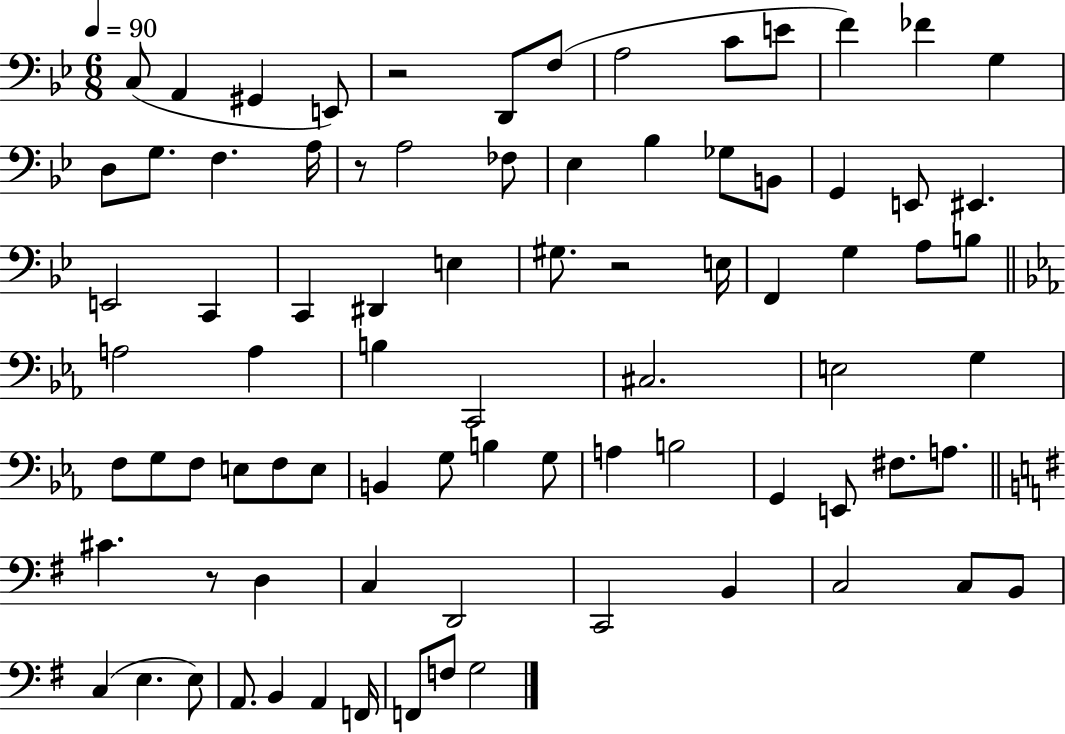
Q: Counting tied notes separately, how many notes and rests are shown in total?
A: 82